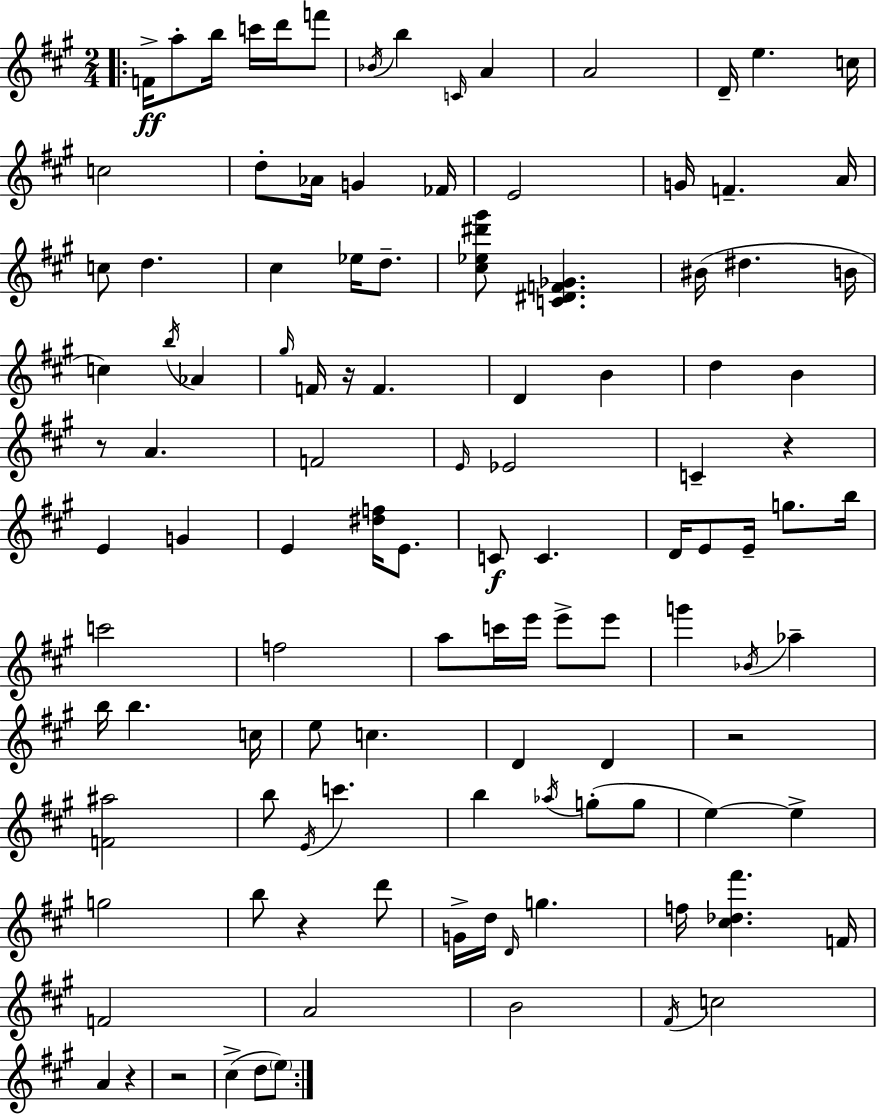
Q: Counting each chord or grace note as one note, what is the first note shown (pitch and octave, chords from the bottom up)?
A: F4